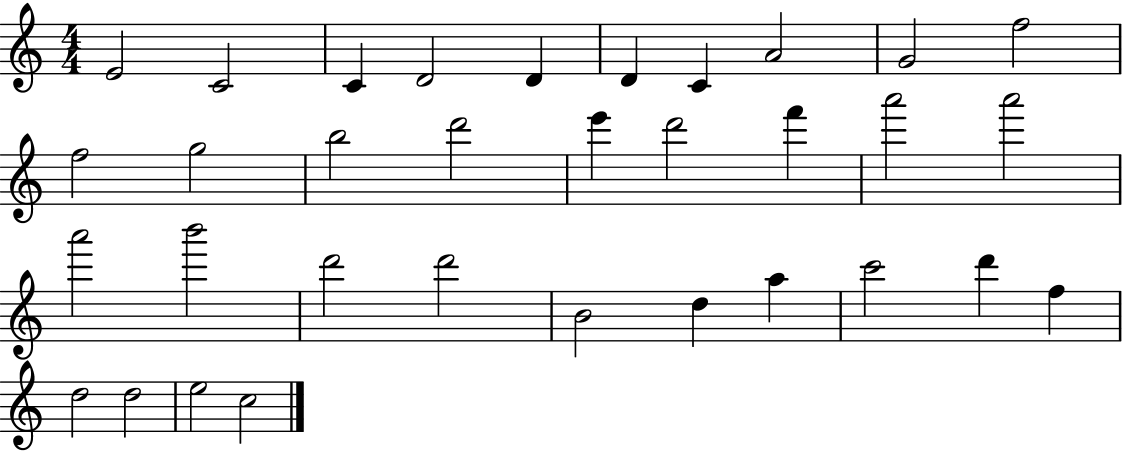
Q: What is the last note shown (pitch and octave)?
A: C5